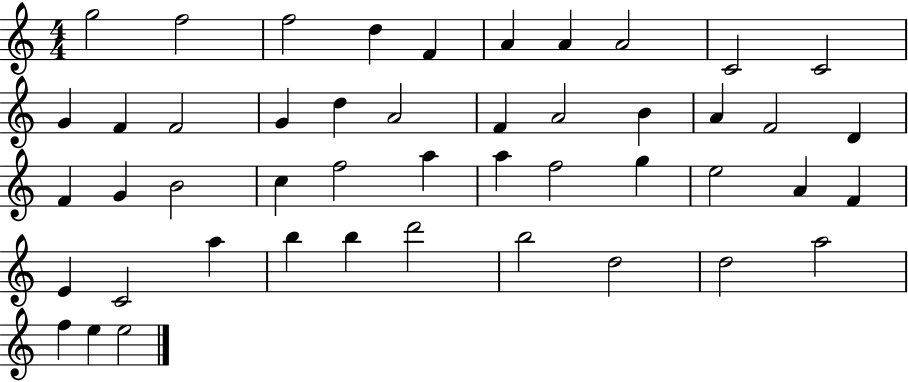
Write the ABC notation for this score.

X:1
T:
M:4/4
L:1/8
K:C
g4 f4 | f4 d2 F2 | A2 A2 A4 | C4 C4 |
G2 F2 F4 | G2 d2 A4 | F2 A4 B2 | A2 F4 D2 |
F2 G2 B4 | c2 f4 a2 | a2 f4 g2 | e4 A2 F2 |
E2 C4 a2 | b2 b2 d'4 | b4 d4 | d4 a4 |
f2 e2 e4 |]